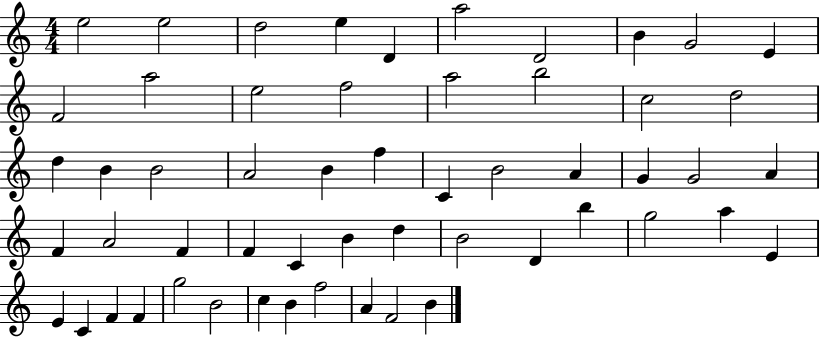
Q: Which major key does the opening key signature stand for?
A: C major